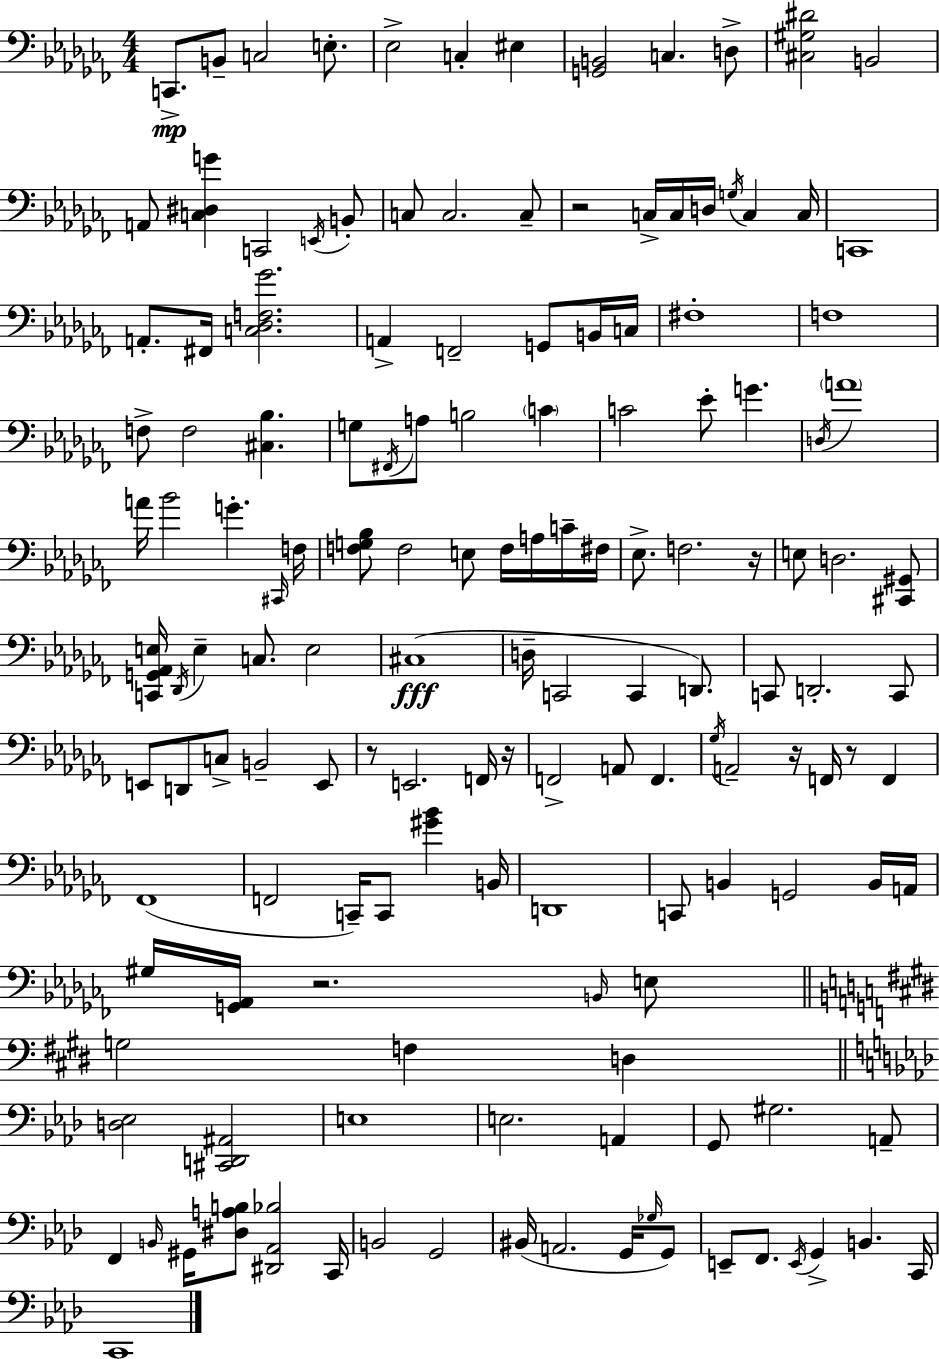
{
  \clef bass
  \numericTimeSignature
  \time 4/4
  \key aes \minor
  c,8.->\mp b,8-- c2 e8.-. | ees2-> c4-. eis4 | <g, b,>2 c4. d8-> | <cis gis dis'>2 b,2 | \break a,8 <c dis g'>4 c,2 \acciaccatura { e,16 } b,8-. | c8 c2. c8-- | r2 c16-> c16 d16 \acciaccatura { g16 } c4 c16 | c,1 | \break a,8.-. fis,16 <c des f ges'>2. | a,4-> f,2-- g,8 b,16 c16 | fis1-. | f1 | \break f8-> f2 <cis bes>4. | g8 \acciaccatura { fis,16 } a8 b2 \parenthesize c'4 | c'2 ees'8-. g'4. | \acciaccatura { d16 } \parenthesize a'1 | \break a'16 bes'2 g'4.-. \grace { cis,16 } f16 | <f g bes>8 f2 e8 f16 a16 c'16-- fis16 | ees8.-> f2. r16 | e8 d2. <cis, gis,>8 | \break <c, g, aes, e>16 \acciaccatura { des,16 } e4-- c8. e2 | cis1(\fff | d16-- c,2 c,4 d,8.) | c,8 d,2.-. c,8 | \break e,8 d,8 c8-> b,2-- e,8 | r8 e,2. f,16 r16 | f,2-> a,8 f,4. | \acciaccatura { ges16 } a,2-- r16 f,16 r8 f,4 | \break fes,1( | f,2 c,16--) c,8 <gis' bes'>4 b,16 | d,1 | c,8 b,4 g,2 b,16 a,16 | \break gis16 <g, aes,>16 r2. \grace { b,16 } e8 | \bar "||" \break \key e \major g2 f4 d4 | \bar "||" \break \key f \minor <d ees>2 <cis, d, ais,>2 | e1 | e2. a,4 | g,8 gis2. a,8-- | \break f,4 \grace { b,16 } gis,16 <dis a b>8 <dis, aes, bes>2 c,16 | b,2 g,2 | bis,16( a,2. g,16 \grace { ges16 } g,8) | e,8-- f,8. \acciaccatura { e,16 } g,4-> b,4. c,16 | \break c,1 | \bar "|."
}